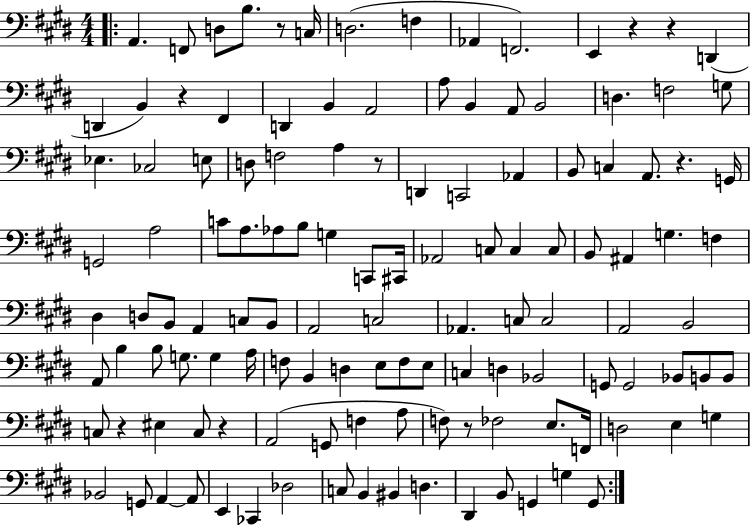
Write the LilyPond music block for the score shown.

{
  \clef bass
  \numericTimeSignature
  \time 4/4
  \key e \major
  \repeat volta 2 { \bar ".|:" a,4. f,8 d8 b8. r8 c16 | d2.( f4 | aes,4 f,2.) | e,4 r4 r4 d,4( | \break d,4 b,4) r4 fis,4 | d,4 b,4 a,2 | a8 b,4 a,8 b,2 | d4. f2 g8 | \break ees4. ces2 e8 | d8 f2 a4 r8 | d,4 c,2 aes,4 | b,8 c4 a,8. r4. g,16 | \break g,2 a2 | c'8 a8. aes8 b8 g4 c,8 cis,16 | aes,2 c8 c4 c8 | b,8 ais,4 g4. f4 | \break dis4 d8 b,8 a,4 c8 b,8 | a,2 c2 | aes,4. c8 c2 | a,2 b,2 | \break a,8 b4 b8 g8. g4 a16 | f8 b,4 d4 e8 f8 e8 | c4 d4 bes,2 | g,8 g,2 bes,8 b,8 b,8 | \break c8 r4 eis4 c8 r4 | a,2( g,8 f4 a8 | f8) r8 fes2 e8. f,16 | d2 e4 g4 | \break bes,2 g,8 a,4~ a,8 | e,4 ces,4 des2 | c8 b,4 bis,4 d4. | dis,4 b,8 g,4 g4 g,8 | \break }
}